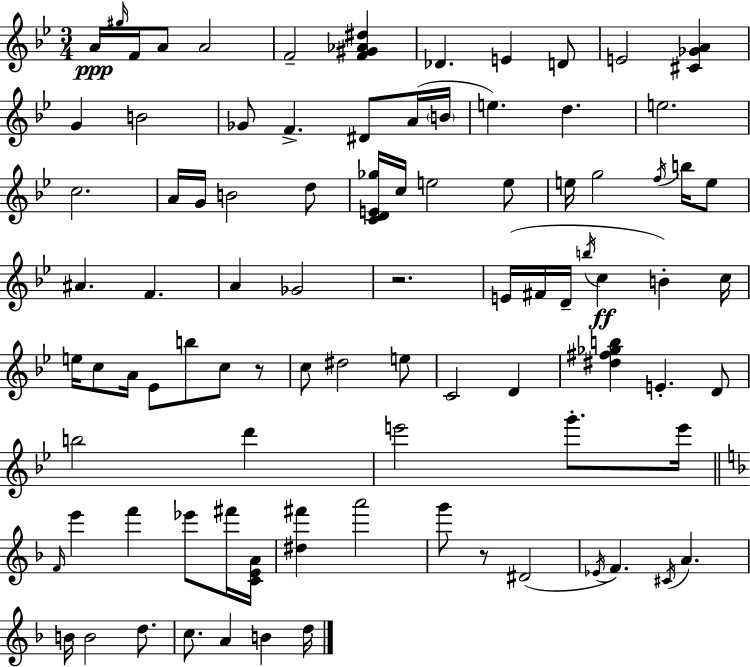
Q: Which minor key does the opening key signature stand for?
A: G minor